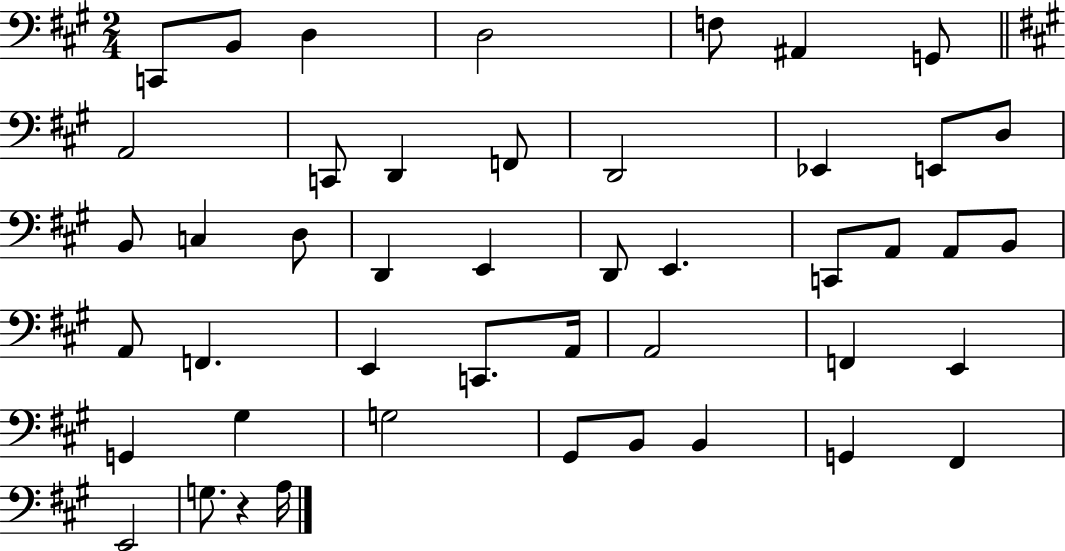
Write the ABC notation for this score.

X:1
T:
M:2/4
L:1/8
K:A clef=bass
=C,, B,, D,2 | D,4 | =F, ^A,,2 =G,, ||
K:A clef=bass
A,,4 | =C,, D,,2 =F,, | D,,4 | _E,,2 =E,, D, |
B,, =C,2 D, | D,,2 E,,2 | D,, E,,3 | =C,, A,, A,, B,, |
A,, =F,,3 | E,,2 =C,,3/2 A,,/2 | A,,4 | =F,,2 E,,2 |
=G,,2 ^G,2 | =G,4 | G,, B,, B,,2 | =G,,2 F,,2 |
E,,4 | =G,3/2 z2 A,/2 |]